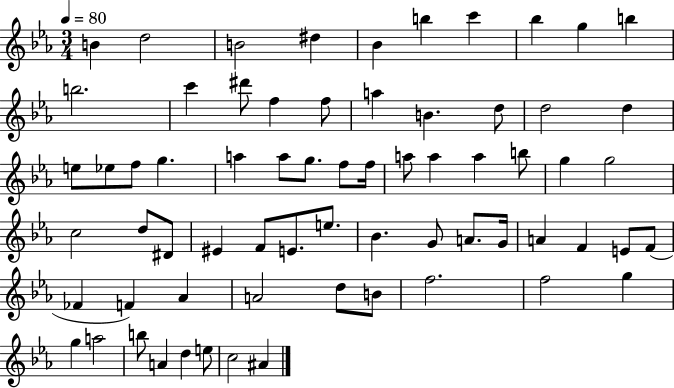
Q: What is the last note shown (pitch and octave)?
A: A#4